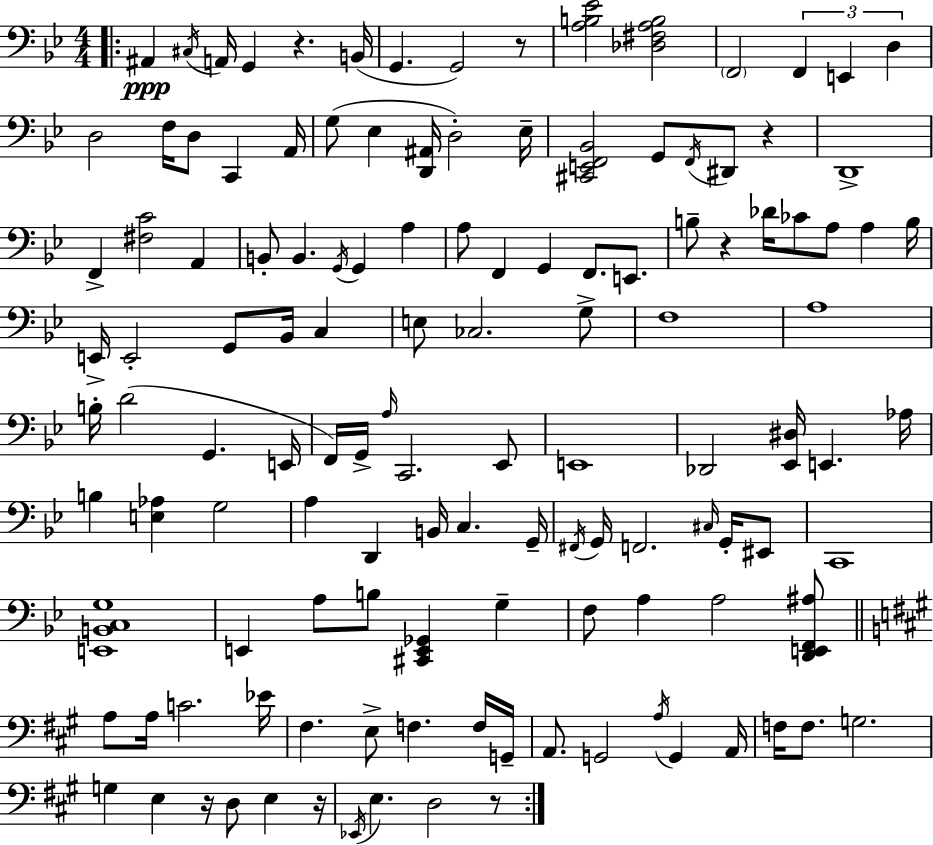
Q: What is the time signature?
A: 4/4